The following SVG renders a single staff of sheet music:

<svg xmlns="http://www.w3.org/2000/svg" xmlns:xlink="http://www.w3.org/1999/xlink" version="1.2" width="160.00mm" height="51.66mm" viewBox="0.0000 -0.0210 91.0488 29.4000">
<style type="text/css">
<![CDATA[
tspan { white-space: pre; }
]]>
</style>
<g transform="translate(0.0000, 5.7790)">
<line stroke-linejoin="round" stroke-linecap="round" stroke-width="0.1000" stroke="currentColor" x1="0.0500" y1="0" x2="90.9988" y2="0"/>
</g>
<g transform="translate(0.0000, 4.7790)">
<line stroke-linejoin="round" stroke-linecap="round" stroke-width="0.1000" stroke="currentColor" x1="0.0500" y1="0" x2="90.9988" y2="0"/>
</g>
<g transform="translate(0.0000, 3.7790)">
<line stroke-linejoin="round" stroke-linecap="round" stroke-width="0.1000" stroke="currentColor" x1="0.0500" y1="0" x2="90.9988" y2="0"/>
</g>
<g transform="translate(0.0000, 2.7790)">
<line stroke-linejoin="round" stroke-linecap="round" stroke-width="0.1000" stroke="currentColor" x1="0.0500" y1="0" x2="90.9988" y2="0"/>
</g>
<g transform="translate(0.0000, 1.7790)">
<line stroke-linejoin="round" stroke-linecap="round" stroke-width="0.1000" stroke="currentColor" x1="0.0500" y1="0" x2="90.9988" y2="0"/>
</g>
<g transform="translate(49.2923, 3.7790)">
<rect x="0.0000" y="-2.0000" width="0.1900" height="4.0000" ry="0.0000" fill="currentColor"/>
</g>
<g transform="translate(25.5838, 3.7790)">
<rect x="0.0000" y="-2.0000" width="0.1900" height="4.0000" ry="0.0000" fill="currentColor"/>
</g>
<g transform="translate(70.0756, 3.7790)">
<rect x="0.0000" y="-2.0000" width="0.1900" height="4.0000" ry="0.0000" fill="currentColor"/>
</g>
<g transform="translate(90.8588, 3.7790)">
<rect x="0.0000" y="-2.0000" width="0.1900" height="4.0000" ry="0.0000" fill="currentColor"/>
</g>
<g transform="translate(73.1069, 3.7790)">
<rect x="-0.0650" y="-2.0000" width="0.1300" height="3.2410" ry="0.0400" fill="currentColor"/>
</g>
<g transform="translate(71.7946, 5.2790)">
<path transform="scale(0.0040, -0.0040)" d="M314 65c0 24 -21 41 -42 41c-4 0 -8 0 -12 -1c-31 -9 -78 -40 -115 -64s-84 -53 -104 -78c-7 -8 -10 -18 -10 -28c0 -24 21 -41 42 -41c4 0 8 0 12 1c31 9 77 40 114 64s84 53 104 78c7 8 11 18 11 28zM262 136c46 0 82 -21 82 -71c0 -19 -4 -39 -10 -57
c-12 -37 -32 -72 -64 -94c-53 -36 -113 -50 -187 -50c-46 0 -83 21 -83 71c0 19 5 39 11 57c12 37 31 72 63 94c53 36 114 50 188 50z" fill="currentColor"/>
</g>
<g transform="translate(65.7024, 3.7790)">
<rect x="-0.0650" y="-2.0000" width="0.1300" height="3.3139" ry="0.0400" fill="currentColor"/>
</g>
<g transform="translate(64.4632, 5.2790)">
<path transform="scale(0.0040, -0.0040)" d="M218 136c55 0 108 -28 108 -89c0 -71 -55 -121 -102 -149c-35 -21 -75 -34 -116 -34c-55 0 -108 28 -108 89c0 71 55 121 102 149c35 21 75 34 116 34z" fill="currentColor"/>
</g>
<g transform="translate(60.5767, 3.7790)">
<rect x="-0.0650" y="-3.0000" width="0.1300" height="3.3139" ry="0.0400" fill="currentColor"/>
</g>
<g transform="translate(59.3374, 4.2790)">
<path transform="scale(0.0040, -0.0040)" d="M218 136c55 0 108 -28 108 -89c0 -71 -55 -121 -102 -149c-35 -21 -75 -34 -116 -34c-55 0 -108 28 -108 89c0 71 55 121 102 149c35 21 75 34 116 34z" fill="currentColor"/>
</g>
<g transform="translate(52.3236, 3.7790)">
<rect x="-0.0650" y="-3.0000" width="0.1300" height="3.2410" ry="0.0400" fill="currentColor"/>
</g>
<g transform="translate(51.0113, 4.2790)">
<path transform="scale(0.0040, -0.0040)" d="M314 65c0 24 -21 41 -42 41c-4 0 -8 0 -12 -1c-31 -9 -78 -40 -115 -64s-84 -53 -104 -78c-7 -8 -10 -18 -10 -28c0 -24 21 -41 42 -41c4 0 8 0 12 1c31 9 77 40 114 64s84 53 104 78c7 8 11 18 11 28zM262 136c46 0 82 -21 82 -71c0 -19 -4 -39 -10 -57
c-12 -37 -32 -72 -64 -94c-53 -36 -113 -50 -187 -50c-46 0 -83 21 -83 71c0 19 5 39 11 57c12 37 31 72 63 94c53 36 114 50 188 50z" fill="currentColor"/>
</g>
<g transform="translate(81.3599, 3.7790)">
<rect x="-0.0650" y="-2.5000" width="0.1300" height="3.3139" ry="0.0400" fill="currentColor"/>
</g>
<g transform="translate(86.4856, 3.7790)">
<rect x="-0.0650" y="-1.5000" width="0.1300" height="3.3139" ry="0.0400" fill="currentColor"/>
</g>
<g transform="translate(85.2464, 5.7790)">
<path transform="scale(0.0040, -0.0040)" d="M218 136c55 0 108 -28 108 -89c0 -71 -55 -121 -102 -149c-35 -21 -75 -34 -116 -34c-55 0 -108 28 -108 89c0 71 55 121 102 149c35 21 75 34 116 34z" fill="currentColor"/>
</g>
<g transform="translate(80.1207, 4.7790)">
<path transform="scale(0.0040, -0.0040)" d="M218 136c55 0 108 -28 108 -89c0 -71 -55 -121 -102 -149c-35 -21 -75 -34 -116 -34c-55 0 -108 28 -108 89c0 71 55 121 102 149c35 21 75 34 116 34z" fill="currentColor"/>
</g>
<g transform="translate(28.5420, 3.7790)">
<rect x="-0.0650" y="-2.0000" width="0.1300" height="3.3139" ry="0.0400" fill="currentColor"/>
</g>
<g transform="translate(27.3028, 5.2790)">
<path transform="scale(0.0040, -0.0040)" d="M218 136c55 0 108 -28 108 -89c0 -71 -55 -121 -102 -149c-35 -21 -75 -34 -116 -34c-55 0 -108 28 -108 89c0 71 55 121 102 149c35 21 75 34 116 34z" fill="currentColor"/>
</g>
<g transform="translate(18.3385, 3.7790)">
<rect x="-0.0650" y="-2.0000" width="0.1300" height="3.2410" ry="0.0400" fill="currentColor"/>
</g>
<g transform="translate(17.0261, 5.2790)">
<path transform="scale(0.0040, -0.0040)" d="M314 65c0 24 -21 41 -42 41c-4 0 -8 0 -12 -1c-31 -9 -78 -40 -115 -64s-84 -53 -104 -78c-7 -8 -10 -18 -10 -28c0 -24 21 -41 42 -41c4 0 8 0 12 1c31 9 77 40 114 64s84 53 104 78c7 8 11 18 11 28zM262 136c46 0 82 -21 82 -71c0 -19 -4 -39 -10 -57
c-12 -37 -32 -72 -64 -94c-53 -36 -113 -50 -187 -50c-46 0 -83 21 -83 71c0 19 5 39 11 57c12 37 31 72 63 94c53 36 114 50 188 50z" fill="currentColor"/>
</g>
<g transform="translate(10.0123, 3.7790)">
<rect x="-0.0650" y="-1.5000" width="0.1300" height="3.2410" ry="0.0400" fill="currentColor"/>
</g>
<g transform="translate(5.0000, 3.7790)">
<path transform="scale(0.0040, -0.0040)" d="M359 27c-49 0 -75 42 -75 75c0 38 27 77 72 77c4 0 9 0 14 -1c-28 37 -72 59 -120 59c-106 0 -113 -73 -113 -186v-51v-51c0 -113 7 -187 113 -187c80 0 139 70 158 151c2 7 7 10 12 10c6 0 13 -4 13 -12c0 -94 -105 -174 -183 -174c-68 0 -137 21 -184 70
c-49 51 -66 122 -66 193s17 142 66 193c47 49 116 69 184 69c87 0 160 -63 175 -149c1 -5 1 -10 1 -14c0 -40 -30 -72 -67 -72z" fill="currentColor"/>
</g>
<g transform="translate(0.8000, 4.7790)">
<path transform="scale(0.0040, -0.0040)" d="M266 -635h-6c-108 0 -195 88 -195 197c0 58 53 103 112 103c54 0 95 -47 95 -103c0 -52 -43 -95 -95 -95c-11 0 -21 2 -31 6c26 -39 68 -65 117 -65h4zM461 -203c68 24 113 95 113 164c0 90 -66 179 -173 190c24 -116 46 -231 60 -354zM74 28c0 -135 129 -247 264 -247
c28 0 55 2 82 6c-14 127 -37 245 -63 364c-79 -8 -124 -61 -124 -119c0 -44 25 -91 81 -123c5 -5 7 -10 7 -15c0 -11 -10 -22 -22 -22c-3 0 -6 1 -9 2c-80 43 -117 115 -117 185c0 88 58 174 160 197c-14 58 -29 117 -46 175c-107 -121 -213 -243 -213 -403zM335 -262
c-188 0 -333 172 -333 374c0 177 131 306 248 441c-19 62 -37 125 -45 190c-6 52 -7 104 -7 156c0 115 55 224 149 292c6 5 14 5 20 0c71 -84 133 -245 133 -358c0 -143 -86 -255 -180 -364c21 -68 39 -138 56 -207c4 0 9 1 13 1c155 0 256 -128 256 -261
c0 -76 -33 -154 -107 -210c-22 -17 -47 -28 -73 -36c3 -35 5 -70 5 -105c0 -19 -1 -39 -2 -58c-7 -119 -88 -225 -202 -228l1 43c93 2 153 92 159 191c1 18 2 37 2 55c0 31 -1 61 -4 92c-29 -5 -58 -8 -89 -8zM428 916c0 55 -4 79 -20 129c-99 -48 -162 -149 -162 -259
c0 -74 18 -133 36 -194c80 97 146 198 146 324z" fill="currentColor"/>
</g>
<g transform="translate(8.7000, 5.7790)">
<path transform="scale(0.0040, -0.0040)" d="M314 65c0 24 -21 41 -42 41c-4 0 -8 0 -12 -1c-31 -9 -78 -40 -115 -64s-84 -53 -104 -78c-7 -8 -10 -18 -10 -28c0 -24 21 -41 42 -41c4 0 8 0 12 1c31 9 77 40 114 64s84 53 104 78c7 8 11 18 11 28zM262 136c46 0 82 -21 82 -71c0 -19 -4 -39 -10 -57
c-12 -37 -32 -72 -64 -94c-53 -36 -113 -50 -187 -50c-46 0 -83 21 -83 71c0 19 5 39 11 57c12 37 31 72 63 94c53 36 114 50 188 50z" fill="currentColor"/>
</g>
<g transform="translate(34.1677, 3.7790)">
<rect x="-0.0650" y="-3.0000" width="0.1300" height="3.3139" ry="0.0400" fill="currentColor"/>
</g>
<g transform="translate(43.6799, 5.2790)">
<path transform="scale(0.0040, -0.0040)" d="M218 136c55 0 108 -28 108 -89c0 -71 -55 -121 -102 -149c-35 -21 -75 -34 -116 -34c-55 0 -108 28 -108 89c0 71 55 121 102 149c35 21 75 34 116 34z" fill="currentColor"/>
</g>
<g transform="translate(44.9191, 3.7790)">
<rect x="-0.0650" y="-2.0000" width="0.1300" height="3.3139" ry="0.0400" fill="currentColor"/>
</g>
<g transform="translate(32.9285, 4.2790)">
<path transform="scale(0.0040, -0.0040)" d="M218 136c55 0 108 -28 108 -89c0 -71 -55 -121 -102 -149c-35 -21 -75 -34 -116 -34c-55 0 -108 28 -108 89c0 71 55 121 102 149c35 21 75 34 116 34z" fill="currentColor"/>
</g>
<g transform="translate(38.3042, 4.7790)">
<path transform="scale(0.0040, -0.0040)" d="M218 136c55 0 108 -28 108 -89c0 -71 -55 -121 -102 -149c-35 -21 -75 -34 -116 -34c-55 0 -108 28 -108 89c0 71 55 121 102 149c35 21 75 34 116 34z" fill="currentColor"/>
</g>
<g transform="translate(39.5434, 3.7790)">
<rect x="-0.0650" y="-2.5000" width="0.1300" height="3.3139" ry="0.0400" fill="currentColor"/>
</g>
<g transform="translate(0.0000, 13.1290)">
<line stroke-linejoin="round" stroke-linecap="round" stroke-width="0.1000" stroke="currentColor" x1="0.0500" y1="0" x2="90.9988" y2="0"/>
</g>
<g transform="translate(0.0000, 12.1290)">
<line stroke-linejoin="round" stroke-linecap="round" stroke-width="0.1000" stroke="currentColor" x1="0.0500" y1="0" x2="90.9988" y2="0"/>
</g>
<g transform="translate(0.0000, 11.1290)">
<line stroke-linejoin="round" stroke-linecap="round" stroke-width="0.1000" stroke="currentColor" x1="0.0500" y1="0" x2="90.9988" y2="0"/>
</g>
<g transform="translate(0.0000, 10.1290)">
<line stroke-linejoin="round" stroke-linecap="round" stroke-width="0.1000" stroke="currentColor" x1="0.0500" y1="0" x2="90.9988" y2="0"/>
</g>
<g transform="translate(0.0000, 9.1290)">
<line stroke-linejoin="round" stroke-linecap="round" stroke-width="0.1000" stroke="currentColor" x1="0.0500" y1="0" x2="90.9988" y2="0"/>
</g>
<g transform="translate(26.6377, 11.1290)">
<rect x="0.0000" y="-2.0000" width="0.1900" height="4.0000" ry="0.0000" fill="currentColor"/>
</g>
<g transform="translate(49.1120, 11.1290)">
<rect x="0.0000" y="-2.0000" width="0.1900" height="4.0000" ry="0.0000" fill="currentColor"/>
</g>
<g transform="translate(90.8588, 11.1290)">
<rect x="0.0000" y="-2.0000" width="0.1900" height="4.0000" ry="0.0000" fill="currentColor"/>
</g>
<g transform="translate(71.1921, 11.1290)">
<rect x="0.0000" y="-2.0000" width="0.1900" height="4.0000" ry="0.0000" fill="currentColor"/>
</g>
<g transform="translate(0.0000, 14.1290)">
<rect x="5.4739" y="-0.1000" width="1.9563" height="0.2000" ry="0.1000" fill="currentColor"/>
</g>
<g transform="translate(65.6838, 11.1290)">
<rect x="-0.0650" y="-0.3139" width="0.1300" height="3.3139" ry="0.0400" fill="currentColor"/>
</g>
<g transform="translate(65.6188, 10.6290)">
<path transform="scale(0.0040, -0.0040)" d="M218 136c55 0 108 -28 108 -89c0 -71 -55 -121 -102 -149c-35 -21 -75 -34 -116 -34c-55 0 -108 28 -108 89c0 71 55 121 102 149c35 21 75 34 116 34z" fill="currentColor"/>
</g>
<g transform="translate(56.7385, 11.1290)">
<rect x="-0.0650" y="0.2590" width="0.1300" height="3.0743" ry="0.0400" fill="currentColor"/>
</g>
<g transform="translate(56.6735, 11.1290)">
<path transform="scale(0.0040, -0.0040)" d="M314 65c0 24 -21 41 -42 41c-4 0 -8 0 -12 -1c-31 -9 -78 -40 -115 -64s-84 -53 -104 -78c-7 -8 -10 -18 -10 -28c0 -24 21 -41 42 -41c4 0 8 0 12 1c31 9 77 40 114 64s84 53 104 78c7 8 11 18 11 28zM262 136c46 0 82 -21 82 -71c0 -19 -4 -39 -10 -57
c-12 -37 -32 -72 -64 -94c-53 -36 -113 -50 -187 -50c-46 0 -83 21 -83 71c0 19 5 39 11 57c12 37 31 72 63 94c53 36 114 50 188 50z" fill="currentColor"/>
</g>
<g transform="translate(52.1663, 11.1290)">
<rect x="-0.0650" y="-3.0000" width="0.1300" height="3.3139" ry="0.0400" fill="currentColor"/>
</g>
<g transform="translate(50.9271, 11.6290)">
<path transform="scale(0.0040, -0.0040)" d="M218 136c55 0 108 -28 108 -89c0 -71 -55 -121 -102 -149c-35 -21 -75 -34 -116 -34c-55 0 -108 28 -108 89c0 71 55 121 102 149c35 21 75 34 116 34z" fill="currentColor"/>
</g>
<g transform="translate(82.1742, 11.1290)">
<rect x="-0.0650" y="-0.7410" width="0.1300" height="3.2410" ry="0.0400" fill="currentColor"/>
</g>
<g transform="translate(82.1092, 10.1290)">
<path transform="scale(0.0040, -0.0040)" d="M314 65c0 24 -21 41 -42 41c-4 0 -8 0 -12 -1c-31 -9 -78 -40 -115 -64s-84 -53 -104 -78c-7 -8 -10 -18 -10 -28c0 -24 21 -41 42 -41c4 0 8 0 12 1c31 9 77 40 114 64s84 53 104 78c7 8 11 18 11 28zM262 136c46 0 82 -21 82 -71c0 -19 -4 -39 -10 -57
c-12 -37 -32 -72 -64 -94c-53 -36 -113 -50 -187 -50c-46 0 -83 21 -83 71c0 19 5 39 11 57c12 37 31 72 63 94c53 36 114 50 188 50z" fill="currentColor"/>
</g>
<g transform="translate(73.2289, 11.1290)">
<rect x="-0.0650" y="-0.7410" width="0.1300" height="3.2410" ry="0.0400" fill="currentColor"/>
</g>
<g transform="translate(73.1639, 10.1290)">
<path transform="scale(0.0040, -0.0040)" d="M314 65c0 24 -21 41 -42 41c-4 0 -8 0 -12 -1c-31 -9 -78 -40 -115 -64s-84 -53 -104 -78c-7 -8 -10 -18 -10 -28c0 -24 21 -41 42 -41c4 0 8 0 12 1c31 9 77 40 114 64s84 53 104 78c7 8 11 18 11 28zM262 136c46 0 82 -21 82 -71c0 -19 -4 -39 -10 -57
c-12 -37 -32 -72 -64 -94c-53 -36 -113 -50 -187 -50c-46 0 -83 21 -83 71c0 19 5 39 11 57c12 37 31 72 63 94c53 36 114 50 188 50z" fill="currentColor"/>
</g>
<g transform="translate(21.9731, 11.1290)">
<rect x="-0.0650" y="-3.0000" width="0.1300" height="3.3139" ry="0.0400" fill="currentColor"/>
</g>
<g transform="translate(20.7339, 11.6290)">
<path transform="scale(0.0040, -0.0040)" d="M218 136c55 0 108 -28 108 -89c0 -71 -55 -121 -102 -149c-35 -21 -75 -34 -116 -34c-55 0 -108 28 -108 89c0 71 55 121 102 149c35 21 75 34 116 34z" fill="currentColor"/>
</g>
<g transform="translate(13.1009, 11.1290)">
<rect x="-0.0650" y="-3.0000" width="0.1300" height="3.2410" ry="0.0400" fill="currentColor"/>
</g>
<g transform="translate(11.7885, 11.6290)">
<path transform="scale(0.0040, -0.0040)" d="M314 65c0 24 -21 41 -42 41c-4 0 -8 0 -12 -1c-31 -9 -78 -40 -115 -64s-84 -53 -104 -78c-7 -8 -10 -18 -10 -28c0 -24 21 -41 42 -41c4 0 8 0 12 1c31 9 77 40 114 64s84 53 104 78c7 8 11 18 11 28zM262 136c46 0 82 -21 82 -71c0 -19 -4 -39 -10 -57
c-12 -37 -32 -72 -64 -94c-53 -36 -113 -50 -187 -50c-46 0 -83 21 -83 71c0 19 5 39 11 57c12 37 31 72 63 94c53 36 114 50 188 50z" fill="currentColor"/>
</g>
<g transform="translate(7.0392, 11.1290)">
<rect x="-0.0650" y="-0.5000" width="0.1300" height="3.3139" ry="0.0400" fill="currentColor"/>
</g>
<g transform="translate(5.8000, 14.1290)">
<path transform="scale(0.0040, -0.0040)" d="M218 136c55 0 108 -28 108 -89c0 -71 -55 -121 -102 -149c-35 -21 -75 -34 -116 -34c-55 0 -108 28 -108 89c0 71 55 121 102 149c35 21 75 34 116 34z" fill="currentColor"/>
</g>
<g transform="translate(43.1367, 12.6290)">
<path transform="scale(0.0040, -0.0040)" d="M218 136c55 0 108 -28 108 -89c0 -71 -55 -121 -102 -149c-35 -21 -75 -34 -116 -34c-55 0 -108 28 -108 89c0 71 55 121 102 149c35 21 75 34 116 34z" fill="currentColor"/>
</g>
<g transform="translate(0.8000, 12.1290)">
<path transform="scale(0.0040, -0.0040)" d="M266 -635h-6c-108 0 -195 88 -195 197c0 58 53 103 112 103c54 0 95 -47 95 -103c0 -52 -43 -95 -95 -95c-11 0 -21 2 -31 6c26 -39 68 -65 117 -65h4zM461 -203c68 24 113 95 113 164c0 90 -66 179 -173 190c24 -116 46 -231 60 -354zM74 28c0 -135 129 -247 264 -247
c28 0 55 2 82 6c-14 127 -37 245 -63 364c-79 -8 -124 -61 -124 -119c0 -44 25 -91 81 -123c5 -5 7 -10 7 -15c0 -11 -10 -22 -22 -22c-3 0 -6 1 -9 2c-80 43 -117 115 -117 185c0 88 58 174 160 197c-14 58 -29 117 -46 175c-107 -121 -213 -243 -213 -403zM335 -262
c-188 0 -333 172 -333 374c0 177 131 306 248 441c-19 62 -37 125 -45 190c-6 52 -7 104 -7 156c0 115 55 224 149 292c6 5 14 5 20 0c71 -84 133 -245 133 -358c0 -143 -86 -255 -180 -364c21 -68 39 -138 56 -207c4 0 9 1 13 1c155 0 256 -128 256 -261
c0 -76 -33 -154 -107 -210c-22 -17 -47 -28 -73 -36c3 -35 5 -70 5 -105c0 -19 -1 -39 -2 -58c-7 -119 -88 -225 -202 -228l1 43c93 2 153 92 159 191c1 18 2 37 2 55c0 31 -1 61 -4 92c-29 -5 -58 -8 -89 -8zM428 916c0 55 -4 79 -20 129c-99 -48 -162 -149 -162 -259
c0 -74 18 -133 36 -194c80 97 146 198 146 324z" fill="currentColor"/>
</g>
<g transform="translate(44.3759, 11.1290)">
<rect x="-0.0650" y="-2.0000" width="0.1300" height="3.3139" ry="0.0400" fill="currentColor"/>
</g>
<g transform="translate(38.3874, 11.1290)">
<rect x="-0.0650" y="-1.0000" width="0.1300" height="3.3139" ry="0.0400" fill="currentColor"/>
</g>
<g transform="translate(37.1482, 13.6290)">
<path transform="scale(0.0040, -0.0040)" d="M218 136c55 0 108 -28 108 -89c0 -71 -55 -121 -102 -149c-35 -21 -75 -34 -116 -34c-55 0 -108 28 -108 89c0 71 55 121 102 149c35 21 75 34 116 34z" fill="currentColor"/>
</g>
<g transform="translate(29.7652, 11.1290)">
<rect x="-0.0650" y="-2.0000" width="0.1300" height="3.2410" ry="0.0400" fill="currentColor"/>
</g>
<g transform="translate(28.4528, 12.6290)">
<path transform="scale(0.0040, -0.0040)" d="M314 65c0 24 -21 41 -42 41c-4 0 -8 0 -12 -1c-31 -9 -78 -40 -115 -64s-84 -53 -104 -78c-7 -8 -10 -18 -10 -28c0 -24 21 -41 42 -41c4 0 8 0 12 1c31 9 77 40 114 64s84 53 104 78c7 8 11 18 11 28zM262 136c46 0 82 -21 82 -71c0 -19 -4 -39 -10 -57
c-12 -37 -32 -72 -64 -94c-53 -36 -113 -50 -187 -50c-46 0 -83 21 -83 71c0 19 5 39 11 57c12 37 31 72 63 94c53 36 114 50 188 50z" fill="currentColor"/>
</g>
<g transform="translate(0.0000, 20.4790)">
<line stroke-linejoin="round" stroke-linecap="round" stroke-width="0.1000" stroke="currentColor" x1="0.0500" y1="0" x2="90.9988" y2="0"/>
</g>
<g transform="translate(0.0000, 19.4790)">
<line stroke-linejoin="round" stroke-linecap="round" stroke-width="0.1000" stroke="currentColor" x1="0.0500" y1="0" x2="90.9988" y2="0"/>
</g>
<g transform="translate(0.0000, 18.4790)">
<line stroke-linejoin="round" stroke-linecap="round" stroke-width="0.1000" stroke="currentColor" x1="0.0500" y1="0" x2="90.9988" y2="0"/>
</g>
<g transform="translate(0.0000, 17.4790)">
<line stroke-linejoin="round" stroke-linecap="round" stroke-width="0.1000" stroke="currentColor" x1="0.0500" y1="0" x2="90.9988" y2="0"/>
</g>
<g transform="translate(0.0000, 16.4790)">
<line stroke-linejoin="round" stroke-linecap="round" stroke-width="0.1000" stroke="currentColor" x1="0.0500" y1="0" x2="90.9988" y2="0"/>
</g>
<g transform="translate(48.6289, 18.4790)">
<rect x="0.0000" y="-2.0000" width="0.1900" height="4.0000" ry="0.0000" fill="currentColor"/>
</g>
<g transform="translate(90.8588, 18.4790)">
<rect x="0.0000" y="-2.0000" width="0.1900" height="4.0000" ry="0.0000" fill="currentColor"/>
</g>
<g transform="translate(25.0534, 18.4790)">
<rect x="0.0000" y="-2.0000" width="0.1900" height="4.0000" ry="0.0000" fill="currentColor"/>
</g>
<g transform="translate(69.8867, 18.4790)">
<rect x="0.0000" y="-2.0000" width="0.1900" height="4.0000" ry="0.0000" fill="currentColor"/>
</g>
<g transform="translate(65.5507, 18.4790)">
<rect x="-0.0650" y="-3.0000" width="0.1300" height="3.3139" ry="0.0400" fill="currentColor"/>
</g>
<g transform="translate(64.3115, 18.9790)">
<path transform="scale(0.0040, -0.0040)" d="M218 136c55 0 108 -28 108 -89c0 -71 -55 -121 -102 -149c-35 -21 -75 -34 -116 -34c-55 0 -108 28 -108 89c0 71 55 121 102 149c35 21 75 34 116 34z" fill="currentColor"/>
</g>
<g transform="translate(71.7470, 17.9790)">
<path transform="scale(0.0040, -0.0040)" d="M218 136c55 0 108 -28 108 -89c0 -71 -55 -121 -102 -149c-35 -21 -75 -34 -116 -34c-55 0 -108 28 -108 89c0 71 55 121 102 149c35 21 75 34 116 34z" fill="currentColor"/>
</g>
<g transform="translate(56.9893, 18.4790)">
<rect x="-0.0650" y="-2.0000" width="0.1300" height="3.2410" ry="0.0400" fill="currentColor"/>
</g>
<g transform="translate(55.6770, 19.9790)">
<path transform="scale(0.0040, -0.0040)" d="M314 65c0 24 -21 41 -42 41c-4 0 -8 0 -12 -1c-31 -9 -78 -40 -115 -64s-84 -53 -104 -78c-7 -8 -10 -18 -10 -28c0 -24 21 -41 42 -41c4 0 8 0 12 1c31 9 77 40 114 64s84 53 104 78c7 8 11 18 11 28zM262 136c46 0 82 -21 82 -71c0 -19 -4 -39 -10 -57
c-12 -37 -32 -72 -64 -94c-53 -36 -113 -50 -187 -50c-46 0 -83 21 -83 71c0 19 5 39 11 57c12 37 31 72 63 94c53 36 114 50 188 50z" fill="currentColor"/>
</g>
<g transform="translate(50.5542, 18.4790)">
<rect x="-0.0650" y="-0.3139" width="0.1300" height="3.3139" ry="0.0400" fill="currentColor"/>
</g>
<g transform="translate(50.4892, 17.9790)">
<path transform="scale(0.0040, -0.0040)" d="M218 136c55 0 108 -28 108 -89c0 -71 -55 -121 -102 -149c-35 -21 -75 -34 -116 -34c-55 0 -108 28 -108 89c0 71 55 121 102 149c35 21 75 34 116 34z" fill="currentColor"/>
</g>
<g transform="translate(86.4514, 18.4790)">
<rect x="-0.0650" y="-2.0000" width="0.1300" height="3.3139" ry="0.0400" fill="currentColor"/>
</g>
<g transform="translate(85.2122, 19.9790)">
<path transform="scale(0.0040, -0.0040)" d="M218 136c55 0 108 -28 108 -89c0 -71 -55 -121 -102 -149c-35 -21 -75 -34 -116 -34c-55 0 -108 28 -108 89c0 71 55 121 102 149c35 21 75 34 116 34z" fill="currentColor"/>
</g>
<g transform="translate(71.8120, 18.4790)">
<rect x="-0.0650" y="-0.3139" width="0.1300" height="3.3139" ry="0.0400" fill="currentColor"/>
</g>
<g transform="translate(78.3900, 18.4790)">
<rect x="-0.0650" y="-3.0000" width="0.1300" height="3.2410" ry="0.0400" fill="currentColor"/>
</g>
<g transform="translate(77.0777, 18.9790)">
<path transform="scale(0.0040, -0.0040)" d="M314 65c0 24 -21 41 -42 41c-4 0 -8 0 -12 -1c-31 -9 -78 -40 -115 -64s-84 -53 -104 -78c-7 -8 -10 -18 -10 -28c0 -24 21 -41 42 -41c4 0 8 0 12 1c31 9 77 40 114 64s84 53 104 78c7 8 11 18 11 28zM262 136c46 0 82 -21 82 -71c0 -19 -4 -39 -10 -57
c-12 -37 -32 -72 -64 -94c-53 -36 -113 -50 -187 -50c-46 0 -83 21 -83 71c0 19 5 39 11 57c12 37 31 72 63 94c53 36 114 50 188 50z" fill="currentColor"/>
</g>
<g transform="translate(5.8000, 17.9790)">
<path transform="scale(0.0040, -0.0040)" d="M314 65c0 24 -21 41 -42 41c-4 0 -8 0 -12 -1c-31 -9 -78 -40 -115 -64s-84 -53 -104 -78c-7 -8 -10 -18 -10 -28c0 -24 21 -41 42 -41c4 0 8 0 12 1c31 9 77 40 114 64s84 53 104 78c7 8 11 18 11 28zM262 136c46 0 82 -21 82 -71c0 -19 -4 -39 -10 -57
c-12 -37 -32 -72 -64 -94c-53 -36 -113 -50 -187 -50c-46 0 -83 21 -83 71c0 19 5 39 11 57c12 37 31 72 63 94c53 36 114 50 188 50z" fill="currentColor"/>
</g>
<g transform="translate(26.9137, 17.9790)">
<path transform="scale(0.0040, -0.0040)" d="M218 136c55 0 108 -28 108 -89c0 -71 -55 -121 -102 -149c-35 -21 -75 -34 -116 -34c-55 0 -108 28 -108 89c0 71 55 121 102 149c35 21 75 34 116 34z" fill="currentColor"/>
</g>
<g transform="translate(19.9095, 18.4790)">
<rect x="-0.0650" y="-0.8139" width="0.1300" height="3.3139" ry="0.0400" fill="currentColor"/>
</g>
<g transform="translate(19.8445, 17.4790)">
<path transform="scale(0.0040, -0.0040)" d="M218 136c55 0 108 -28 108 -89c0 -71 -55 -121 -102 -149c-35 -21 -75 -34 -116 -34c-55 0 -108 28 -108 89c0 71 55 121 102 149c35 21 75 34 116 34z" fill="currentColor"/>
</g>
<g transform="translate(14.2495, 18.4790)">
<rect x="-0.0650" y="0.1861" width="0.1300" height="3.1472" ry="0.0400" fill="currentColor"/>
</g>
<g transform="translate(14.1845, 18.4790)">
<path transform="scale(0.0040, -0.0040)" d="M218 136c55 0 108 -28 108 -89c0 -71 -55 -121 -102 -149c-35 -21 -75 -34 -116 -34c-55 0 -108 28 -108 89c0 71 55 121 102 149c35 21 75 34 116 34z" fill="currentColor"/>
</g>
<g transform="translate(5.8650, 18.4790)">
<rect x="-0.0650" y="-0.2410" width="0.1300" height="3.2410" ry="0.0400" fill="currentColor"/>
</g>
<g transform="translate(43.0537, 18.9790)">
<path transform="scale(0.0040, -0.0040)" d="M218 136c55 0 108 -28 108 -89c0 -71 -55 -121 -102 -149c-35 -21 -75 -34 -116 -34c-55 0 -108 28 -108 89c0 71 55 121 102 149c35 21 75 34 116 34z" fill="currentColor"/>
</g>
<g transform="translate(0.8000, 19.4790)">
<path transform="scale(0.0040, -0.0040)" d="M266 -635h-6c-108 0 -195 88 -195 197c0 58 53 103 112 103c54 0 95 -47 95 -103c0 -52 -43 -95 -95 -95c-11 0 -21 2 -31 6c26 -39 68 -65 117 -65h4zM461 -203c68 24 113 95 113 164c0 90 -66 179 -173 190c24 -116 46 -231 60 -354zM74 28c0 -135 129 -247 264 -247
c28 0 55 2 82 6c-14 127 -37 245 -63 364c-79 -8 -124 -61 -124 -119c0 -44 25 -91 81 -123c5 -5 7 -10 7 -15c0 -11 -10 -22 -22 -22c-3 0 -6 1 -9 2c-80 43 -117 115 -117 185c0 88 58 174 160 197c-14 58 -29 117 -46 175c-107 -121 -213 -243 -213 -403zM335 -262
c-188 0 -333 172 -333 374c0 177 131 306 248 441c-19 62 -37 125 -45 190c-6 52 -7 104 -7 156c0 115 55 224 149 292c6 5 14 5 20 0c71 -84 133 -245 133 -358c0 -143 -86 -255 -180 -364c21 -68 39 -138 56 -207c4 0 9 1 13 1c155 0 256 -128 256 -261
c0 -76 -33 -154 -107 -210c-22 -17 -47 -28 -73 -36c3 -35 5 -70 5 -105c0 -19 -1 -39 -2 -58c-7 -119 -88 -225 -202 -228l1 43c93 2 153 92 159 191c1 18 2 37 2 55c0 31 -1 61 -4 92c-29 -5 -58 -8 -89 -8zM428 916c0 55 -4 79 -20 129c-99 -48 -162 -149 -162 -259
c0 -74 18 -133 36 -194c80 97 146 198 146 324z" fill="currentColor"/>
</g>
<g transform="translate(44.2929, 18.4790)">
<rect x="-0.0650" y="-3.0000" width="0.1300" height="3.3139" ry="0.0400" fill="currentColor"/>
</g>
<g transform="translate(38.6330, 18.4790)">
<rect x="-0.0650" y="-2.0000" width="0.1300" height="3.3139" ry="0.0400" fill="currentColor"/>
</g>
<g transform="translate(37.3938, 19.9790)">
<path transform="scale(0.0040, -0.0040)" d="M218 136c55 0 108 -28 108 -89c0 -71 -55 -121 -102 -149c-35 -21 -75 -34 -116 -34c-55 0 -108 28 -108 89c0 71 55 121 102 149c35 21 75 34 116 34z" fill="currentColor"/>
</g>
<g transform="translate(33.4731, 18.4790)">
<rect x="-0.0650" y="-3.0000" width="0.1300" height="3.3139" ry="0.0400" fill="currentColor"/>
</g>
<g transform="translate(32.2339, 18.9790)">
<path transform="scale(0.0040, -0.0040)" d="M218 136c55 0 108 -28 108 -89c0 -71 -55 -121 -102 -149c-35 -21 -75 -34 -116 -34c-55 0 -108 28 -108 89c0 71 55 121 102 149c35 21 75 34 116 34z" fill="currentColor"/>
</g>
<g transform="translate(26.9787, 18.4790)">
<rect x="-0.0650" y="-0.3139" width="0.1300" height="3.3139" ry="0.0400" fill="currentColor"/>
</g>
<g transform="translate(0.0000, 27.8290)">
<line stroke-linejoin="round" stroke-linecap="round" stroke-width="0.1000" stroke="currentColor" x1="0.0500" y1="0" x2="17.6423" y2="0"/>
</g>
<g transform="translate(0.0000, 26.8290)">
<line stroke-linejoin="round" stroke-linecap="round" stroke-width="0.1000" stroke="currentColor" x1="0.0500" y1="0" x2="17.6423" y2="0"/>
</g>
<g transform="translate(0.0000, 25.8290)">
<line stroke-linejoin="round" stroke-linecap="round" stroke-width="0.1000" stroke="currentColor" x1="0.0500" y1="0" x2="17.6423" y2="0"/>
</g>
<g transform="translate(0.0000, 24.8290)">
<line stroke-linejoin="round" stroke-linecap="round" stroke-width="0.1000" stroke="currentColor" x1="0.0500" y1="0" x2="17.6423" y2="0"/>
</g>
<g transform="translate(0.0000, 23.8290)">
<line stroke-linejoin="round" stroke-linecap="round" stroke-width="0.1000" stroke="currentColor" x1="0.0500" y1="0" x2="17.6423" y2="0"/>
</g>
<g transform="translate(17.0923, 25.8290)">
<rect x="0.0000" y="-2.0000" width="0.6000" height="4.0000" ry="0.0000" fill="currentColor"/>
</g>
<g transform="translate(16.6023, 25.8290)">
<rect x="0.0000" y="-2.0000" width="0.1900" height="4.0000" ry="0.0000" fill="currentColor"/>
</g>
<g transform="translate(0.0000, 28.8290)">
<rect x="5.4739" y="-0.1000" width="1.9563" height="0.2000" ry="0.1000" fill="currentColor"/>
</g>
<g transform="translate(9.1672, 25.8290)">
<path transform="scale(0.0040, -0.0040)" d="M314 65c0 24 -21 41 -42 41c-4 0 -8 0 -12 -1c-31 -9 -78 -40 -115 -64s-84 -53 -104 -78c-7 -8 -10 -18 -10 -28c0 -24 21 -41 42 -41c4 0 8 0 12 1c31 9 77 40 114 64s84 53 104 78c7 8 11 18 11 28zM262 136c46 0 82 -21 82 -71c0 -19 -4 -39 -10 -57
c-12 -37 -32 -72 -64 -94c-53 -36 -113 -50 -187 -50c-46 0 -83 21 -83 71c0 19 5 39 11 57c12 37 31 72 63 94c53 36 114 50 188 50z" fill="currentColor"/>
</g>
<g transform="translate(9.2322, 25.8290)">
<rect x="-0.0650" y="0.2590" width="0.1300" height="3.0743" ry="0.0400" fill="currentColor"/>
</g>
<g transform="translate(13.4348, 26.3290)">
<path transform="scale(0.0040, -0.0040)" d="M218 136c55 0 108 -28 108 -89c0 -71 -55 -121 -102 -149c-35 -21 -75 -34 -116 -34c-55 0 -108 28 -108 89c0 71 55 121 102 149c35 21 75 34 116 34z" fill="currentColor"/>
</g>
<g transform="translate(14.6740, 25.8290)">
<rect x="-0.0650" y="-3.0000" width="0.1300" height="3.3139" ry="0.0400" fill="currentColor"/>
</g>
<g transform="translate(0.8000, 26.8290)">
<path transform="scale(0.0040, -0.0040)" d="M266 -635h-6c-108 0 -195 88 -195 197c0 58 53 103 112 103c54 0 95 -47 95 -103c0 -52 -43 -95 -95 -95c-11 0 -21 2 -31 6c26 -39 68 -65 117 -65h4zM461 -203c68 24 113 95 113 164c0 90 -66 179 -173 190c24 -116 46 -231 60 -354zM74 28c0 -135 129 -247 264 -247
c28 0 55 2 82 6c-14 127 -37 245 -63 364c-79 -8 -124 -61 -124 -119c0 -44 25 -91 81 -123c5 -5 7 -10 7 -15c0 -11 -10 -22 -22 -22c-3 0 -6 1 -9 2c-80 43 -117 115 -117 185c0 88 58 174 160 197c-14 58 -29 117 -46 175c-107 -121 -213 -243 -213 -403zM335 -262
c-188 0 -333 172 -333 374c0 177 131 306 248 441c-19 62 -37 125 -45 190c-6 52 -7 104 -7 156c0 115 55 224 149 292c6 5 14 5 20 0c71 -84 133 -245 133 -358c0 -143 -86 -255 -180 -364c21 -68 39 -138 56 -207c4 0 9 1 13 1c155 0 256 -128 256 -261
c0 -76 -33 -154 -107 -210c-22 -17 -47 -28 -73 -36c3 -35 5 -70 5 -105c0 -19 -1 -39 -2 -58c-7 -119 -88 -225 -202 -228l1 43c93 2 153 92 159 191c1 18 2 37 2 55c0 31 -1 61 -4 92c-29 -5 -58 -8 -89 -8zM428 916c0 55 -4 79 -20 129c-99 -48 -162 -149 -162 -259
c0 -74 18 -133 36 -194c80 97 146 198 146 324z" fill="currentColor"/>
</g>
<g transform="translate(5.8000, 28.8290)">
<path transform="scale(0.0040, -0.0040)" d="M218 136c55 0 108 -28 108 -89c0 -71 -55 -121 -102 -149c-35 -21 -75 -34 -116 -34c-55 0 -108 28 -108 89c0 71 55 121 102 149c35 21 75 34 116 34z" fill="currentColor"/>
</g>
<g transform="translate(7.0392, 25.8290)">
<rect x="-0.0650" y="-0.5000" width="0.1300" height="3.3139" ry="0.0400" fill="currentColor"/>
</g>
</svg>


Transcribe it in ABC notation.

X:1
T:
M:C
L:1/8
K:C
E4 F4 | F2 A2 G2 F2 | A4 A2 F2 | F4 G2 E2 |
C2 A4 A2 | F4 D2 F2 | A2 B4 c2 | d4 d4 |
c4 B2 d2 | c2 A2 F2 A2 | c2 F4 A2 | c2 A4 F2 |
C2 B4 A2 |]